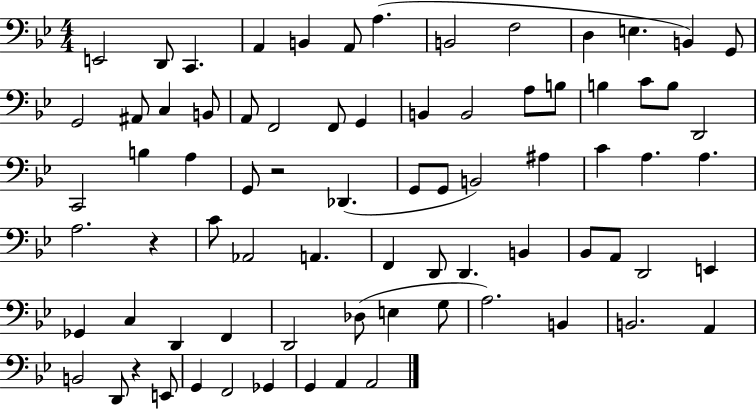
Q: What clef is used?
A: bass